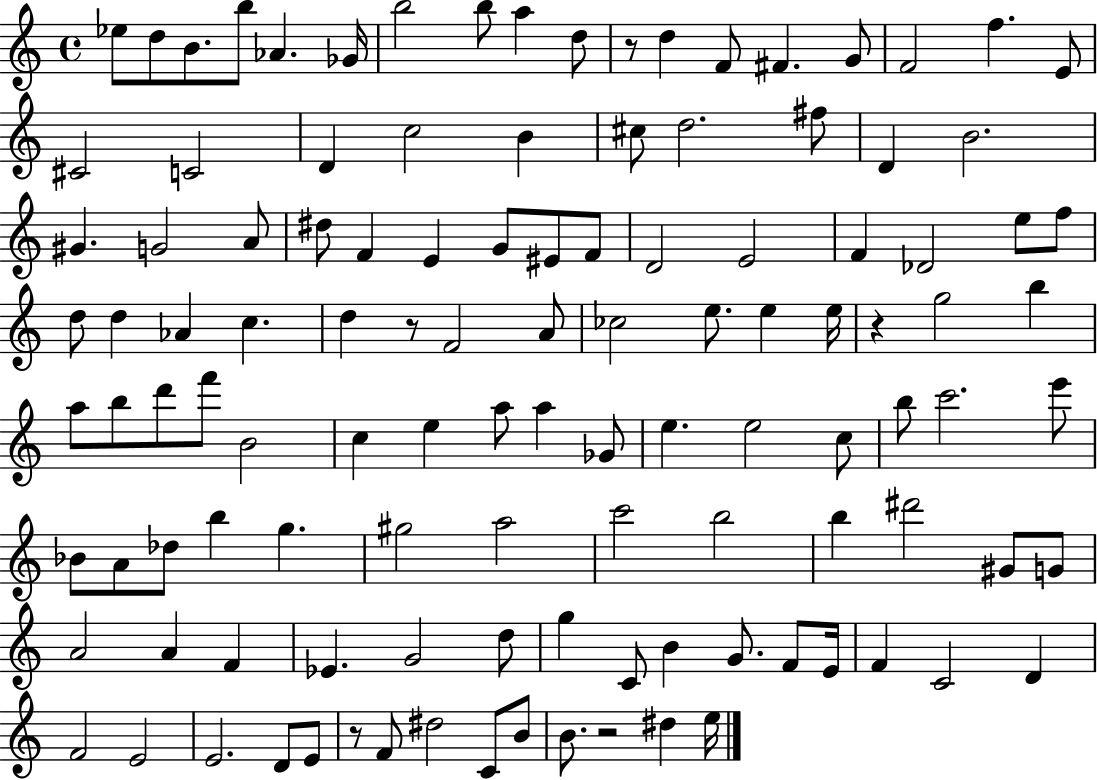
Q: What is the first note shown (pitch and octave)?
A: Eb5